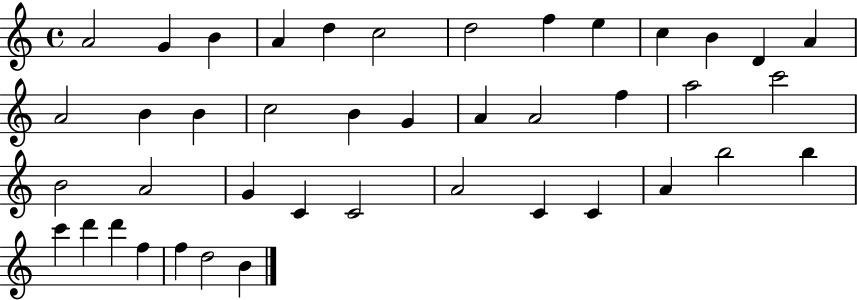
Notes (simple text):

A4/h G4/q B4/q A4/q D5/q C5/h D5/h F5/q E5/q C5/q B4/q D4/q A4/q A4/h B4/q B4/q C5/h B4/q G4/q A4/q A4/h F5/q A5/h C6/h B4/h A4/h G4/q C4/q C4/h A4/h C4/q C4/q A4/q B5/h B5/q C6/q D6/q D6/q F5/q F5/q D5/h B4/q